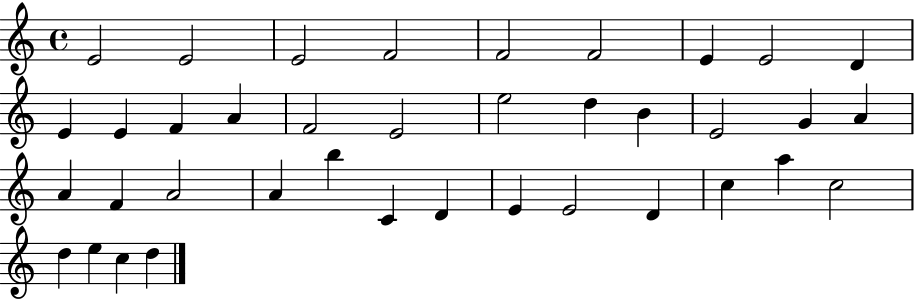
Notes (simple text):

E4/h E4/h E4/h F4/h F4/h F4/h E4/q E4/h D4/q E4/q E4/q F4/q A4/q F4/h E4/h E5/h D5/q B4/q E4/h G4/q A4/q A4/q F4/q A4/h A4/q B5/q C4/q D4/q E4/q E4/h D4/q C5/q A5/q C5/h D5/q E5/q C5/q D5/q